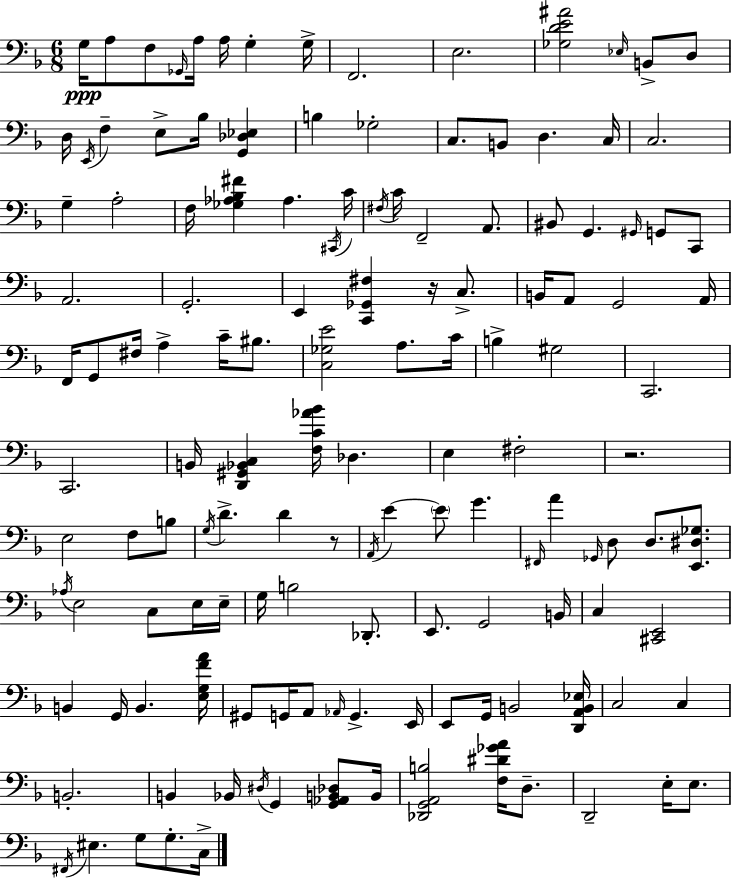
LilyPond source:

{
  \clef bass
  \numericTimeSignature
  \time 6/8
  \key f \major
  g16\ppp a8 f8 \grace { ges,16 } a16 a16 g4-. g16-> | f,2. | e2. | <ges d' e' ais'>2 \grace { ees16 } b,8-> d8 | \break d16 \acciaccatura { e,16 } f4-- e8-> bes16 <g, des ees>4 | b4 ges2-. | c8. b,8 d4. c16 | c2. | \break g4-- a2-. | f16 <ges aes bes fis'>4 aes4. \acciaccatura { cis,16 } c'16 | \acciaccatura { fis16 } c'16 f,2-- a,8. | bis,8 g,4. \grace { gis,16 } g,8 c,8 | \break a,2. | g,2.-. | e,4 <c, ges, fis>4 r16 c8.-> | b,16 a,8 g,2 a,16 | \break f,16 g,8 fis16 a4-> c'16-- bis8. | <c ges e'>2 a8. c'16 | b4-> gis2 | c,2. | \break c,2. | b,16 <d, gis, bes, c>4 <f c' aes' bes'>16 des4. | e4 fis2-. | r2. | \break e2 f8 b8 | \acciaccatura { g16 } d'4.-> d'4 r8 | \acciaccatura { a,16 } e'4~ \parenthesize e'8 g'4. | \grace { fis,16 } a'4 \grace { ges,16 } d8 d8. <e, dis ges>8. | \break \acciaccatura { aes16 } e2 c8 e16 e16-- | g16 b2 des,8.-. | e,8. g,2 b,16 | c4 <cis, e,>2 | \break b,4 g,16 b,4. <e g f' a'>16 | gis,8 g,16 a,8 \grace { aes,16 } g,4.-> e,16 | e,8 g,16 b,2 <d, a, b, ees>16 | c2 c4 | \break b,2.-. | b,4 bes,16 \acciaccatura { dis16 } g,4 <g, aes, b, des>8 b,16 | <des, g, a, b>2 <f dis' ges' a'>16 d8.-- | d,2-- e16-. e8. | \break \acciaccatura { fis,16 } eis4. g8 g8.-. c16-> | \bar "|."
}